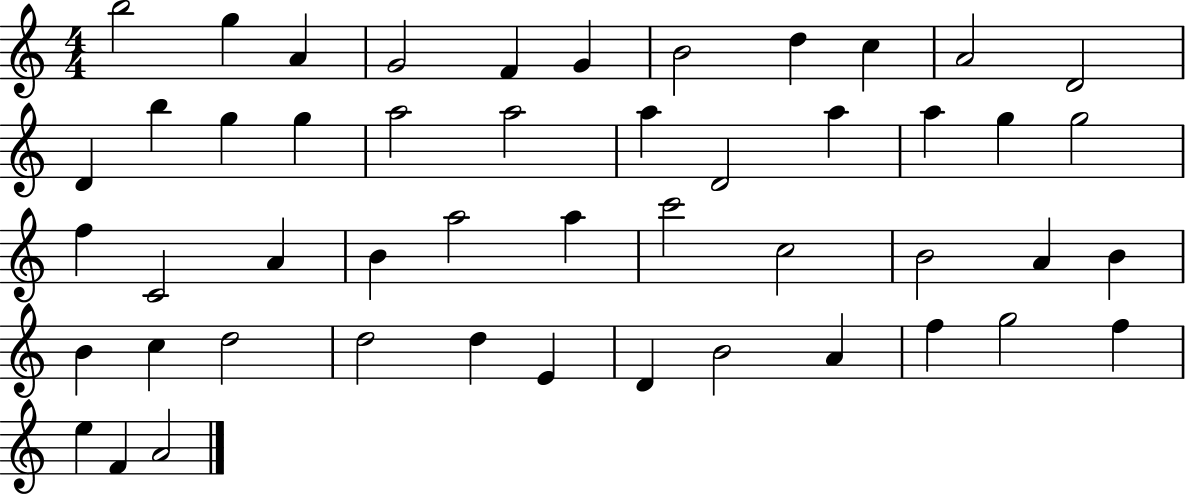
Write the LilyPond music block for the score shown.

{
  \clef treble
  \numericTimeSignature
  \time 4/4
  \key c \major
  b''2 g''4 a'4 | g'2 f'4 g'4 | b'2 d''4 c''4 | a'2 d'2 | \break d'4 b''4 g''4 g''4 | a''2 a''2 | a''4 d'2 a''4 | a''4 g''4 g''2 | \break f''4 c'2 a'4 | b'4 a''2 a''4 | c'''2 c''2 | b'2 a'4 b'4 | \break b'4 c''4 d''2 | d''2 d''4 e'4 | d'4 b'2 a'4 | f''4 g''2 f''4 | \break e''4 f'4 a'2 | \bar "|."
}